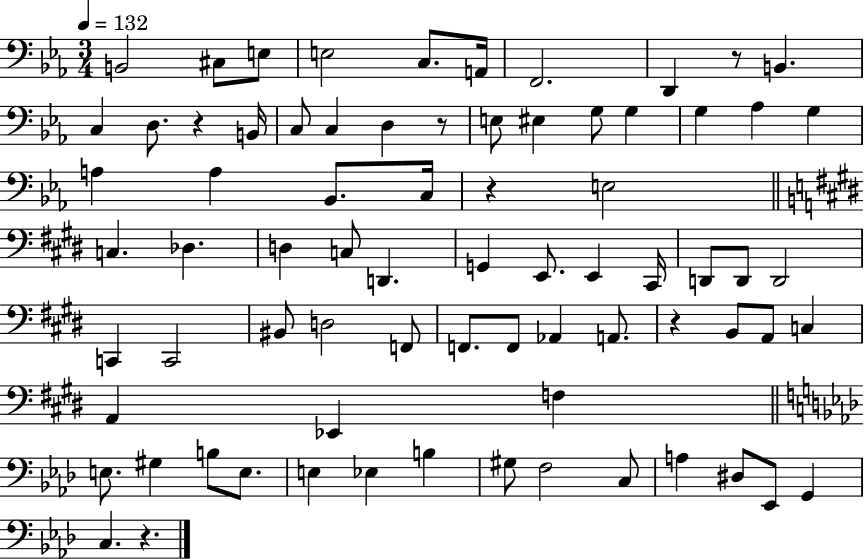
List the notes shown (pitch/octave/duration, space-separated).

B2/h C#3/e E3/e E3/h C3/e. A2/s F2/h. D2/q R/e B2/q. C3/q D3/e. R/q B2/s C3/e C3/q D3/q R/e E3/e E#3/q G3/e G3/q G3/q Ab3/q G3/q A3/q A3/q Bb2/e. C3/s R/q E3/h C3/q. Db3/q. D3/q C3/e D2/q. G2/q E2/e. E2/q C#2/s D2/e D2/e D2/h C2/q C2/h B#2/e D3/h F2/e F2/e. F2/e Ab2/q A2/e. R/q B2/e A2/e C3/q A2/q Eb2/q F3/q E3/e. G#3/q B3/e E3/e. E3/q Eb3/q B3/q G#3/e F3/h C3/e A3/q D#3/e Eb2/e G2/q C3/q. R/q.